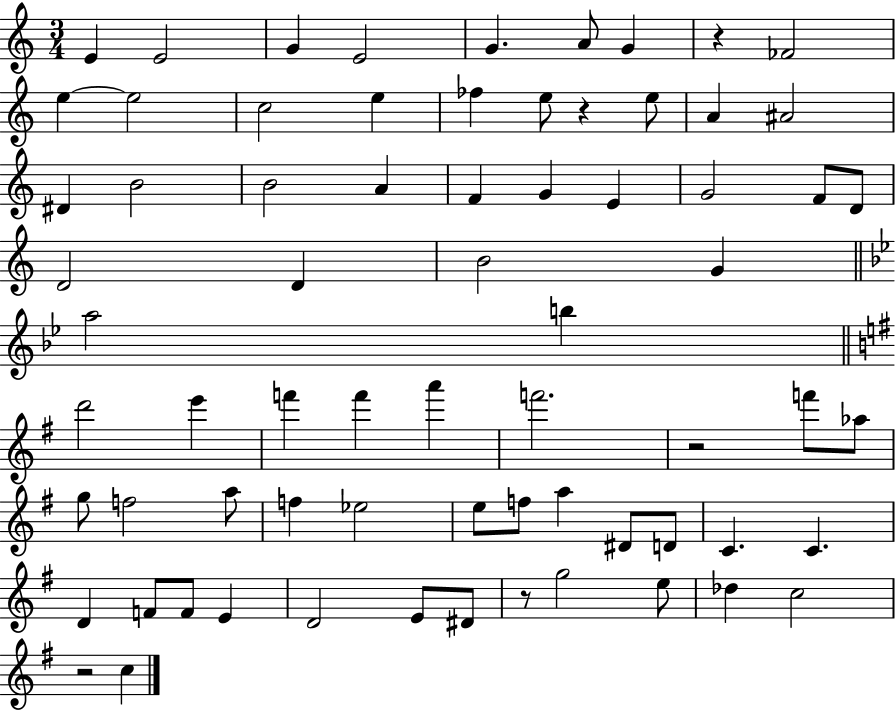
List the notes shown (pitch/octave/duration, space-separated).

E4/q E4/h G4/q E4/h G4/q. A4/e G4/q R/q Fb4/h E5/q E5/h C5/h E5/q Fb5/q E5/e R/q E5/e A4/q A#4/h D#4/q B4/h B4/h A4/q F4/q G4/q E4/q G4/h F4/e D4/e D4/h D4/q B4/h G4/q A5/h B5/q D6/h E6/q F6/q F6/q A6/q F6/h. R/h F6/e Ab5/e G5/e F5/h A5/e F5/q Eb5/h E5/e F5/e A5/q D#4/e D4/e C4/q. C4/q. D4/q F4/e F4/e E4/q D4/h E4/e D#4/e R/e G5/h E5/e Db5/q C5/h R/h C5/q